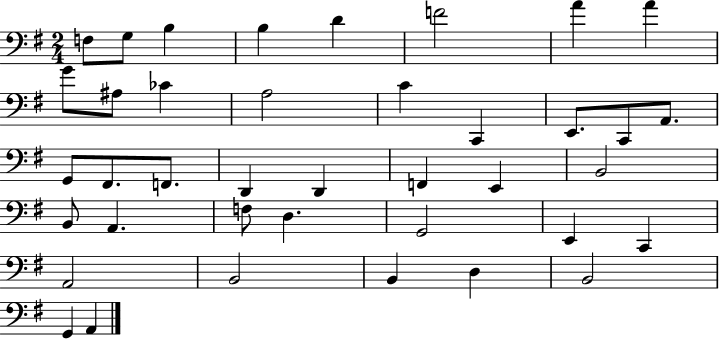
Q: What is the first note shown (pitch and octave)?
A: F3